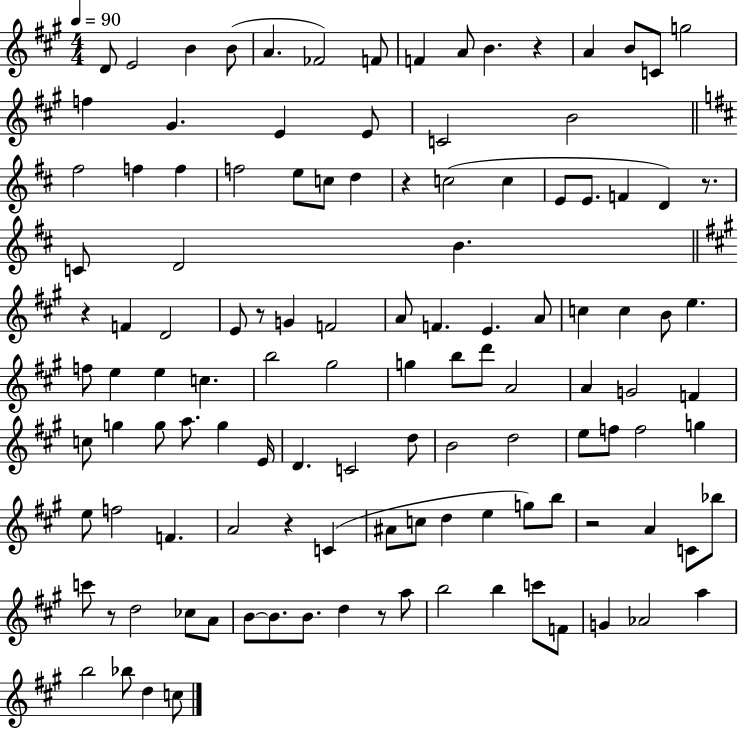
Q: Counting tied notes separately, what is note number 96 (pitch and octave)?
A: B4